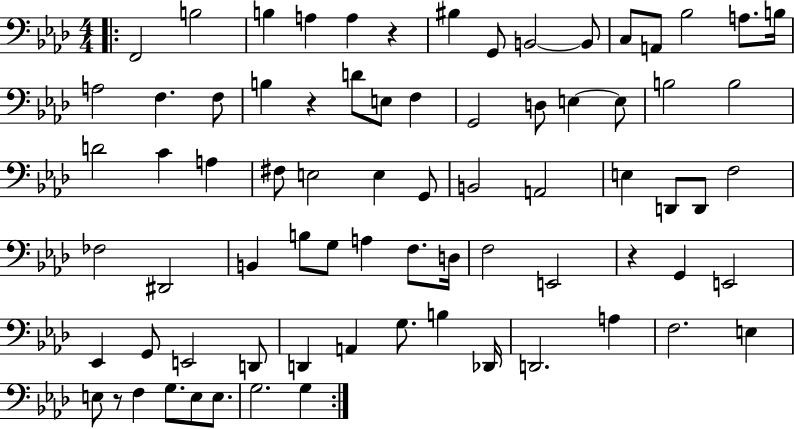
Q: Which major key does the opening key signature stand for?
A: Ab major